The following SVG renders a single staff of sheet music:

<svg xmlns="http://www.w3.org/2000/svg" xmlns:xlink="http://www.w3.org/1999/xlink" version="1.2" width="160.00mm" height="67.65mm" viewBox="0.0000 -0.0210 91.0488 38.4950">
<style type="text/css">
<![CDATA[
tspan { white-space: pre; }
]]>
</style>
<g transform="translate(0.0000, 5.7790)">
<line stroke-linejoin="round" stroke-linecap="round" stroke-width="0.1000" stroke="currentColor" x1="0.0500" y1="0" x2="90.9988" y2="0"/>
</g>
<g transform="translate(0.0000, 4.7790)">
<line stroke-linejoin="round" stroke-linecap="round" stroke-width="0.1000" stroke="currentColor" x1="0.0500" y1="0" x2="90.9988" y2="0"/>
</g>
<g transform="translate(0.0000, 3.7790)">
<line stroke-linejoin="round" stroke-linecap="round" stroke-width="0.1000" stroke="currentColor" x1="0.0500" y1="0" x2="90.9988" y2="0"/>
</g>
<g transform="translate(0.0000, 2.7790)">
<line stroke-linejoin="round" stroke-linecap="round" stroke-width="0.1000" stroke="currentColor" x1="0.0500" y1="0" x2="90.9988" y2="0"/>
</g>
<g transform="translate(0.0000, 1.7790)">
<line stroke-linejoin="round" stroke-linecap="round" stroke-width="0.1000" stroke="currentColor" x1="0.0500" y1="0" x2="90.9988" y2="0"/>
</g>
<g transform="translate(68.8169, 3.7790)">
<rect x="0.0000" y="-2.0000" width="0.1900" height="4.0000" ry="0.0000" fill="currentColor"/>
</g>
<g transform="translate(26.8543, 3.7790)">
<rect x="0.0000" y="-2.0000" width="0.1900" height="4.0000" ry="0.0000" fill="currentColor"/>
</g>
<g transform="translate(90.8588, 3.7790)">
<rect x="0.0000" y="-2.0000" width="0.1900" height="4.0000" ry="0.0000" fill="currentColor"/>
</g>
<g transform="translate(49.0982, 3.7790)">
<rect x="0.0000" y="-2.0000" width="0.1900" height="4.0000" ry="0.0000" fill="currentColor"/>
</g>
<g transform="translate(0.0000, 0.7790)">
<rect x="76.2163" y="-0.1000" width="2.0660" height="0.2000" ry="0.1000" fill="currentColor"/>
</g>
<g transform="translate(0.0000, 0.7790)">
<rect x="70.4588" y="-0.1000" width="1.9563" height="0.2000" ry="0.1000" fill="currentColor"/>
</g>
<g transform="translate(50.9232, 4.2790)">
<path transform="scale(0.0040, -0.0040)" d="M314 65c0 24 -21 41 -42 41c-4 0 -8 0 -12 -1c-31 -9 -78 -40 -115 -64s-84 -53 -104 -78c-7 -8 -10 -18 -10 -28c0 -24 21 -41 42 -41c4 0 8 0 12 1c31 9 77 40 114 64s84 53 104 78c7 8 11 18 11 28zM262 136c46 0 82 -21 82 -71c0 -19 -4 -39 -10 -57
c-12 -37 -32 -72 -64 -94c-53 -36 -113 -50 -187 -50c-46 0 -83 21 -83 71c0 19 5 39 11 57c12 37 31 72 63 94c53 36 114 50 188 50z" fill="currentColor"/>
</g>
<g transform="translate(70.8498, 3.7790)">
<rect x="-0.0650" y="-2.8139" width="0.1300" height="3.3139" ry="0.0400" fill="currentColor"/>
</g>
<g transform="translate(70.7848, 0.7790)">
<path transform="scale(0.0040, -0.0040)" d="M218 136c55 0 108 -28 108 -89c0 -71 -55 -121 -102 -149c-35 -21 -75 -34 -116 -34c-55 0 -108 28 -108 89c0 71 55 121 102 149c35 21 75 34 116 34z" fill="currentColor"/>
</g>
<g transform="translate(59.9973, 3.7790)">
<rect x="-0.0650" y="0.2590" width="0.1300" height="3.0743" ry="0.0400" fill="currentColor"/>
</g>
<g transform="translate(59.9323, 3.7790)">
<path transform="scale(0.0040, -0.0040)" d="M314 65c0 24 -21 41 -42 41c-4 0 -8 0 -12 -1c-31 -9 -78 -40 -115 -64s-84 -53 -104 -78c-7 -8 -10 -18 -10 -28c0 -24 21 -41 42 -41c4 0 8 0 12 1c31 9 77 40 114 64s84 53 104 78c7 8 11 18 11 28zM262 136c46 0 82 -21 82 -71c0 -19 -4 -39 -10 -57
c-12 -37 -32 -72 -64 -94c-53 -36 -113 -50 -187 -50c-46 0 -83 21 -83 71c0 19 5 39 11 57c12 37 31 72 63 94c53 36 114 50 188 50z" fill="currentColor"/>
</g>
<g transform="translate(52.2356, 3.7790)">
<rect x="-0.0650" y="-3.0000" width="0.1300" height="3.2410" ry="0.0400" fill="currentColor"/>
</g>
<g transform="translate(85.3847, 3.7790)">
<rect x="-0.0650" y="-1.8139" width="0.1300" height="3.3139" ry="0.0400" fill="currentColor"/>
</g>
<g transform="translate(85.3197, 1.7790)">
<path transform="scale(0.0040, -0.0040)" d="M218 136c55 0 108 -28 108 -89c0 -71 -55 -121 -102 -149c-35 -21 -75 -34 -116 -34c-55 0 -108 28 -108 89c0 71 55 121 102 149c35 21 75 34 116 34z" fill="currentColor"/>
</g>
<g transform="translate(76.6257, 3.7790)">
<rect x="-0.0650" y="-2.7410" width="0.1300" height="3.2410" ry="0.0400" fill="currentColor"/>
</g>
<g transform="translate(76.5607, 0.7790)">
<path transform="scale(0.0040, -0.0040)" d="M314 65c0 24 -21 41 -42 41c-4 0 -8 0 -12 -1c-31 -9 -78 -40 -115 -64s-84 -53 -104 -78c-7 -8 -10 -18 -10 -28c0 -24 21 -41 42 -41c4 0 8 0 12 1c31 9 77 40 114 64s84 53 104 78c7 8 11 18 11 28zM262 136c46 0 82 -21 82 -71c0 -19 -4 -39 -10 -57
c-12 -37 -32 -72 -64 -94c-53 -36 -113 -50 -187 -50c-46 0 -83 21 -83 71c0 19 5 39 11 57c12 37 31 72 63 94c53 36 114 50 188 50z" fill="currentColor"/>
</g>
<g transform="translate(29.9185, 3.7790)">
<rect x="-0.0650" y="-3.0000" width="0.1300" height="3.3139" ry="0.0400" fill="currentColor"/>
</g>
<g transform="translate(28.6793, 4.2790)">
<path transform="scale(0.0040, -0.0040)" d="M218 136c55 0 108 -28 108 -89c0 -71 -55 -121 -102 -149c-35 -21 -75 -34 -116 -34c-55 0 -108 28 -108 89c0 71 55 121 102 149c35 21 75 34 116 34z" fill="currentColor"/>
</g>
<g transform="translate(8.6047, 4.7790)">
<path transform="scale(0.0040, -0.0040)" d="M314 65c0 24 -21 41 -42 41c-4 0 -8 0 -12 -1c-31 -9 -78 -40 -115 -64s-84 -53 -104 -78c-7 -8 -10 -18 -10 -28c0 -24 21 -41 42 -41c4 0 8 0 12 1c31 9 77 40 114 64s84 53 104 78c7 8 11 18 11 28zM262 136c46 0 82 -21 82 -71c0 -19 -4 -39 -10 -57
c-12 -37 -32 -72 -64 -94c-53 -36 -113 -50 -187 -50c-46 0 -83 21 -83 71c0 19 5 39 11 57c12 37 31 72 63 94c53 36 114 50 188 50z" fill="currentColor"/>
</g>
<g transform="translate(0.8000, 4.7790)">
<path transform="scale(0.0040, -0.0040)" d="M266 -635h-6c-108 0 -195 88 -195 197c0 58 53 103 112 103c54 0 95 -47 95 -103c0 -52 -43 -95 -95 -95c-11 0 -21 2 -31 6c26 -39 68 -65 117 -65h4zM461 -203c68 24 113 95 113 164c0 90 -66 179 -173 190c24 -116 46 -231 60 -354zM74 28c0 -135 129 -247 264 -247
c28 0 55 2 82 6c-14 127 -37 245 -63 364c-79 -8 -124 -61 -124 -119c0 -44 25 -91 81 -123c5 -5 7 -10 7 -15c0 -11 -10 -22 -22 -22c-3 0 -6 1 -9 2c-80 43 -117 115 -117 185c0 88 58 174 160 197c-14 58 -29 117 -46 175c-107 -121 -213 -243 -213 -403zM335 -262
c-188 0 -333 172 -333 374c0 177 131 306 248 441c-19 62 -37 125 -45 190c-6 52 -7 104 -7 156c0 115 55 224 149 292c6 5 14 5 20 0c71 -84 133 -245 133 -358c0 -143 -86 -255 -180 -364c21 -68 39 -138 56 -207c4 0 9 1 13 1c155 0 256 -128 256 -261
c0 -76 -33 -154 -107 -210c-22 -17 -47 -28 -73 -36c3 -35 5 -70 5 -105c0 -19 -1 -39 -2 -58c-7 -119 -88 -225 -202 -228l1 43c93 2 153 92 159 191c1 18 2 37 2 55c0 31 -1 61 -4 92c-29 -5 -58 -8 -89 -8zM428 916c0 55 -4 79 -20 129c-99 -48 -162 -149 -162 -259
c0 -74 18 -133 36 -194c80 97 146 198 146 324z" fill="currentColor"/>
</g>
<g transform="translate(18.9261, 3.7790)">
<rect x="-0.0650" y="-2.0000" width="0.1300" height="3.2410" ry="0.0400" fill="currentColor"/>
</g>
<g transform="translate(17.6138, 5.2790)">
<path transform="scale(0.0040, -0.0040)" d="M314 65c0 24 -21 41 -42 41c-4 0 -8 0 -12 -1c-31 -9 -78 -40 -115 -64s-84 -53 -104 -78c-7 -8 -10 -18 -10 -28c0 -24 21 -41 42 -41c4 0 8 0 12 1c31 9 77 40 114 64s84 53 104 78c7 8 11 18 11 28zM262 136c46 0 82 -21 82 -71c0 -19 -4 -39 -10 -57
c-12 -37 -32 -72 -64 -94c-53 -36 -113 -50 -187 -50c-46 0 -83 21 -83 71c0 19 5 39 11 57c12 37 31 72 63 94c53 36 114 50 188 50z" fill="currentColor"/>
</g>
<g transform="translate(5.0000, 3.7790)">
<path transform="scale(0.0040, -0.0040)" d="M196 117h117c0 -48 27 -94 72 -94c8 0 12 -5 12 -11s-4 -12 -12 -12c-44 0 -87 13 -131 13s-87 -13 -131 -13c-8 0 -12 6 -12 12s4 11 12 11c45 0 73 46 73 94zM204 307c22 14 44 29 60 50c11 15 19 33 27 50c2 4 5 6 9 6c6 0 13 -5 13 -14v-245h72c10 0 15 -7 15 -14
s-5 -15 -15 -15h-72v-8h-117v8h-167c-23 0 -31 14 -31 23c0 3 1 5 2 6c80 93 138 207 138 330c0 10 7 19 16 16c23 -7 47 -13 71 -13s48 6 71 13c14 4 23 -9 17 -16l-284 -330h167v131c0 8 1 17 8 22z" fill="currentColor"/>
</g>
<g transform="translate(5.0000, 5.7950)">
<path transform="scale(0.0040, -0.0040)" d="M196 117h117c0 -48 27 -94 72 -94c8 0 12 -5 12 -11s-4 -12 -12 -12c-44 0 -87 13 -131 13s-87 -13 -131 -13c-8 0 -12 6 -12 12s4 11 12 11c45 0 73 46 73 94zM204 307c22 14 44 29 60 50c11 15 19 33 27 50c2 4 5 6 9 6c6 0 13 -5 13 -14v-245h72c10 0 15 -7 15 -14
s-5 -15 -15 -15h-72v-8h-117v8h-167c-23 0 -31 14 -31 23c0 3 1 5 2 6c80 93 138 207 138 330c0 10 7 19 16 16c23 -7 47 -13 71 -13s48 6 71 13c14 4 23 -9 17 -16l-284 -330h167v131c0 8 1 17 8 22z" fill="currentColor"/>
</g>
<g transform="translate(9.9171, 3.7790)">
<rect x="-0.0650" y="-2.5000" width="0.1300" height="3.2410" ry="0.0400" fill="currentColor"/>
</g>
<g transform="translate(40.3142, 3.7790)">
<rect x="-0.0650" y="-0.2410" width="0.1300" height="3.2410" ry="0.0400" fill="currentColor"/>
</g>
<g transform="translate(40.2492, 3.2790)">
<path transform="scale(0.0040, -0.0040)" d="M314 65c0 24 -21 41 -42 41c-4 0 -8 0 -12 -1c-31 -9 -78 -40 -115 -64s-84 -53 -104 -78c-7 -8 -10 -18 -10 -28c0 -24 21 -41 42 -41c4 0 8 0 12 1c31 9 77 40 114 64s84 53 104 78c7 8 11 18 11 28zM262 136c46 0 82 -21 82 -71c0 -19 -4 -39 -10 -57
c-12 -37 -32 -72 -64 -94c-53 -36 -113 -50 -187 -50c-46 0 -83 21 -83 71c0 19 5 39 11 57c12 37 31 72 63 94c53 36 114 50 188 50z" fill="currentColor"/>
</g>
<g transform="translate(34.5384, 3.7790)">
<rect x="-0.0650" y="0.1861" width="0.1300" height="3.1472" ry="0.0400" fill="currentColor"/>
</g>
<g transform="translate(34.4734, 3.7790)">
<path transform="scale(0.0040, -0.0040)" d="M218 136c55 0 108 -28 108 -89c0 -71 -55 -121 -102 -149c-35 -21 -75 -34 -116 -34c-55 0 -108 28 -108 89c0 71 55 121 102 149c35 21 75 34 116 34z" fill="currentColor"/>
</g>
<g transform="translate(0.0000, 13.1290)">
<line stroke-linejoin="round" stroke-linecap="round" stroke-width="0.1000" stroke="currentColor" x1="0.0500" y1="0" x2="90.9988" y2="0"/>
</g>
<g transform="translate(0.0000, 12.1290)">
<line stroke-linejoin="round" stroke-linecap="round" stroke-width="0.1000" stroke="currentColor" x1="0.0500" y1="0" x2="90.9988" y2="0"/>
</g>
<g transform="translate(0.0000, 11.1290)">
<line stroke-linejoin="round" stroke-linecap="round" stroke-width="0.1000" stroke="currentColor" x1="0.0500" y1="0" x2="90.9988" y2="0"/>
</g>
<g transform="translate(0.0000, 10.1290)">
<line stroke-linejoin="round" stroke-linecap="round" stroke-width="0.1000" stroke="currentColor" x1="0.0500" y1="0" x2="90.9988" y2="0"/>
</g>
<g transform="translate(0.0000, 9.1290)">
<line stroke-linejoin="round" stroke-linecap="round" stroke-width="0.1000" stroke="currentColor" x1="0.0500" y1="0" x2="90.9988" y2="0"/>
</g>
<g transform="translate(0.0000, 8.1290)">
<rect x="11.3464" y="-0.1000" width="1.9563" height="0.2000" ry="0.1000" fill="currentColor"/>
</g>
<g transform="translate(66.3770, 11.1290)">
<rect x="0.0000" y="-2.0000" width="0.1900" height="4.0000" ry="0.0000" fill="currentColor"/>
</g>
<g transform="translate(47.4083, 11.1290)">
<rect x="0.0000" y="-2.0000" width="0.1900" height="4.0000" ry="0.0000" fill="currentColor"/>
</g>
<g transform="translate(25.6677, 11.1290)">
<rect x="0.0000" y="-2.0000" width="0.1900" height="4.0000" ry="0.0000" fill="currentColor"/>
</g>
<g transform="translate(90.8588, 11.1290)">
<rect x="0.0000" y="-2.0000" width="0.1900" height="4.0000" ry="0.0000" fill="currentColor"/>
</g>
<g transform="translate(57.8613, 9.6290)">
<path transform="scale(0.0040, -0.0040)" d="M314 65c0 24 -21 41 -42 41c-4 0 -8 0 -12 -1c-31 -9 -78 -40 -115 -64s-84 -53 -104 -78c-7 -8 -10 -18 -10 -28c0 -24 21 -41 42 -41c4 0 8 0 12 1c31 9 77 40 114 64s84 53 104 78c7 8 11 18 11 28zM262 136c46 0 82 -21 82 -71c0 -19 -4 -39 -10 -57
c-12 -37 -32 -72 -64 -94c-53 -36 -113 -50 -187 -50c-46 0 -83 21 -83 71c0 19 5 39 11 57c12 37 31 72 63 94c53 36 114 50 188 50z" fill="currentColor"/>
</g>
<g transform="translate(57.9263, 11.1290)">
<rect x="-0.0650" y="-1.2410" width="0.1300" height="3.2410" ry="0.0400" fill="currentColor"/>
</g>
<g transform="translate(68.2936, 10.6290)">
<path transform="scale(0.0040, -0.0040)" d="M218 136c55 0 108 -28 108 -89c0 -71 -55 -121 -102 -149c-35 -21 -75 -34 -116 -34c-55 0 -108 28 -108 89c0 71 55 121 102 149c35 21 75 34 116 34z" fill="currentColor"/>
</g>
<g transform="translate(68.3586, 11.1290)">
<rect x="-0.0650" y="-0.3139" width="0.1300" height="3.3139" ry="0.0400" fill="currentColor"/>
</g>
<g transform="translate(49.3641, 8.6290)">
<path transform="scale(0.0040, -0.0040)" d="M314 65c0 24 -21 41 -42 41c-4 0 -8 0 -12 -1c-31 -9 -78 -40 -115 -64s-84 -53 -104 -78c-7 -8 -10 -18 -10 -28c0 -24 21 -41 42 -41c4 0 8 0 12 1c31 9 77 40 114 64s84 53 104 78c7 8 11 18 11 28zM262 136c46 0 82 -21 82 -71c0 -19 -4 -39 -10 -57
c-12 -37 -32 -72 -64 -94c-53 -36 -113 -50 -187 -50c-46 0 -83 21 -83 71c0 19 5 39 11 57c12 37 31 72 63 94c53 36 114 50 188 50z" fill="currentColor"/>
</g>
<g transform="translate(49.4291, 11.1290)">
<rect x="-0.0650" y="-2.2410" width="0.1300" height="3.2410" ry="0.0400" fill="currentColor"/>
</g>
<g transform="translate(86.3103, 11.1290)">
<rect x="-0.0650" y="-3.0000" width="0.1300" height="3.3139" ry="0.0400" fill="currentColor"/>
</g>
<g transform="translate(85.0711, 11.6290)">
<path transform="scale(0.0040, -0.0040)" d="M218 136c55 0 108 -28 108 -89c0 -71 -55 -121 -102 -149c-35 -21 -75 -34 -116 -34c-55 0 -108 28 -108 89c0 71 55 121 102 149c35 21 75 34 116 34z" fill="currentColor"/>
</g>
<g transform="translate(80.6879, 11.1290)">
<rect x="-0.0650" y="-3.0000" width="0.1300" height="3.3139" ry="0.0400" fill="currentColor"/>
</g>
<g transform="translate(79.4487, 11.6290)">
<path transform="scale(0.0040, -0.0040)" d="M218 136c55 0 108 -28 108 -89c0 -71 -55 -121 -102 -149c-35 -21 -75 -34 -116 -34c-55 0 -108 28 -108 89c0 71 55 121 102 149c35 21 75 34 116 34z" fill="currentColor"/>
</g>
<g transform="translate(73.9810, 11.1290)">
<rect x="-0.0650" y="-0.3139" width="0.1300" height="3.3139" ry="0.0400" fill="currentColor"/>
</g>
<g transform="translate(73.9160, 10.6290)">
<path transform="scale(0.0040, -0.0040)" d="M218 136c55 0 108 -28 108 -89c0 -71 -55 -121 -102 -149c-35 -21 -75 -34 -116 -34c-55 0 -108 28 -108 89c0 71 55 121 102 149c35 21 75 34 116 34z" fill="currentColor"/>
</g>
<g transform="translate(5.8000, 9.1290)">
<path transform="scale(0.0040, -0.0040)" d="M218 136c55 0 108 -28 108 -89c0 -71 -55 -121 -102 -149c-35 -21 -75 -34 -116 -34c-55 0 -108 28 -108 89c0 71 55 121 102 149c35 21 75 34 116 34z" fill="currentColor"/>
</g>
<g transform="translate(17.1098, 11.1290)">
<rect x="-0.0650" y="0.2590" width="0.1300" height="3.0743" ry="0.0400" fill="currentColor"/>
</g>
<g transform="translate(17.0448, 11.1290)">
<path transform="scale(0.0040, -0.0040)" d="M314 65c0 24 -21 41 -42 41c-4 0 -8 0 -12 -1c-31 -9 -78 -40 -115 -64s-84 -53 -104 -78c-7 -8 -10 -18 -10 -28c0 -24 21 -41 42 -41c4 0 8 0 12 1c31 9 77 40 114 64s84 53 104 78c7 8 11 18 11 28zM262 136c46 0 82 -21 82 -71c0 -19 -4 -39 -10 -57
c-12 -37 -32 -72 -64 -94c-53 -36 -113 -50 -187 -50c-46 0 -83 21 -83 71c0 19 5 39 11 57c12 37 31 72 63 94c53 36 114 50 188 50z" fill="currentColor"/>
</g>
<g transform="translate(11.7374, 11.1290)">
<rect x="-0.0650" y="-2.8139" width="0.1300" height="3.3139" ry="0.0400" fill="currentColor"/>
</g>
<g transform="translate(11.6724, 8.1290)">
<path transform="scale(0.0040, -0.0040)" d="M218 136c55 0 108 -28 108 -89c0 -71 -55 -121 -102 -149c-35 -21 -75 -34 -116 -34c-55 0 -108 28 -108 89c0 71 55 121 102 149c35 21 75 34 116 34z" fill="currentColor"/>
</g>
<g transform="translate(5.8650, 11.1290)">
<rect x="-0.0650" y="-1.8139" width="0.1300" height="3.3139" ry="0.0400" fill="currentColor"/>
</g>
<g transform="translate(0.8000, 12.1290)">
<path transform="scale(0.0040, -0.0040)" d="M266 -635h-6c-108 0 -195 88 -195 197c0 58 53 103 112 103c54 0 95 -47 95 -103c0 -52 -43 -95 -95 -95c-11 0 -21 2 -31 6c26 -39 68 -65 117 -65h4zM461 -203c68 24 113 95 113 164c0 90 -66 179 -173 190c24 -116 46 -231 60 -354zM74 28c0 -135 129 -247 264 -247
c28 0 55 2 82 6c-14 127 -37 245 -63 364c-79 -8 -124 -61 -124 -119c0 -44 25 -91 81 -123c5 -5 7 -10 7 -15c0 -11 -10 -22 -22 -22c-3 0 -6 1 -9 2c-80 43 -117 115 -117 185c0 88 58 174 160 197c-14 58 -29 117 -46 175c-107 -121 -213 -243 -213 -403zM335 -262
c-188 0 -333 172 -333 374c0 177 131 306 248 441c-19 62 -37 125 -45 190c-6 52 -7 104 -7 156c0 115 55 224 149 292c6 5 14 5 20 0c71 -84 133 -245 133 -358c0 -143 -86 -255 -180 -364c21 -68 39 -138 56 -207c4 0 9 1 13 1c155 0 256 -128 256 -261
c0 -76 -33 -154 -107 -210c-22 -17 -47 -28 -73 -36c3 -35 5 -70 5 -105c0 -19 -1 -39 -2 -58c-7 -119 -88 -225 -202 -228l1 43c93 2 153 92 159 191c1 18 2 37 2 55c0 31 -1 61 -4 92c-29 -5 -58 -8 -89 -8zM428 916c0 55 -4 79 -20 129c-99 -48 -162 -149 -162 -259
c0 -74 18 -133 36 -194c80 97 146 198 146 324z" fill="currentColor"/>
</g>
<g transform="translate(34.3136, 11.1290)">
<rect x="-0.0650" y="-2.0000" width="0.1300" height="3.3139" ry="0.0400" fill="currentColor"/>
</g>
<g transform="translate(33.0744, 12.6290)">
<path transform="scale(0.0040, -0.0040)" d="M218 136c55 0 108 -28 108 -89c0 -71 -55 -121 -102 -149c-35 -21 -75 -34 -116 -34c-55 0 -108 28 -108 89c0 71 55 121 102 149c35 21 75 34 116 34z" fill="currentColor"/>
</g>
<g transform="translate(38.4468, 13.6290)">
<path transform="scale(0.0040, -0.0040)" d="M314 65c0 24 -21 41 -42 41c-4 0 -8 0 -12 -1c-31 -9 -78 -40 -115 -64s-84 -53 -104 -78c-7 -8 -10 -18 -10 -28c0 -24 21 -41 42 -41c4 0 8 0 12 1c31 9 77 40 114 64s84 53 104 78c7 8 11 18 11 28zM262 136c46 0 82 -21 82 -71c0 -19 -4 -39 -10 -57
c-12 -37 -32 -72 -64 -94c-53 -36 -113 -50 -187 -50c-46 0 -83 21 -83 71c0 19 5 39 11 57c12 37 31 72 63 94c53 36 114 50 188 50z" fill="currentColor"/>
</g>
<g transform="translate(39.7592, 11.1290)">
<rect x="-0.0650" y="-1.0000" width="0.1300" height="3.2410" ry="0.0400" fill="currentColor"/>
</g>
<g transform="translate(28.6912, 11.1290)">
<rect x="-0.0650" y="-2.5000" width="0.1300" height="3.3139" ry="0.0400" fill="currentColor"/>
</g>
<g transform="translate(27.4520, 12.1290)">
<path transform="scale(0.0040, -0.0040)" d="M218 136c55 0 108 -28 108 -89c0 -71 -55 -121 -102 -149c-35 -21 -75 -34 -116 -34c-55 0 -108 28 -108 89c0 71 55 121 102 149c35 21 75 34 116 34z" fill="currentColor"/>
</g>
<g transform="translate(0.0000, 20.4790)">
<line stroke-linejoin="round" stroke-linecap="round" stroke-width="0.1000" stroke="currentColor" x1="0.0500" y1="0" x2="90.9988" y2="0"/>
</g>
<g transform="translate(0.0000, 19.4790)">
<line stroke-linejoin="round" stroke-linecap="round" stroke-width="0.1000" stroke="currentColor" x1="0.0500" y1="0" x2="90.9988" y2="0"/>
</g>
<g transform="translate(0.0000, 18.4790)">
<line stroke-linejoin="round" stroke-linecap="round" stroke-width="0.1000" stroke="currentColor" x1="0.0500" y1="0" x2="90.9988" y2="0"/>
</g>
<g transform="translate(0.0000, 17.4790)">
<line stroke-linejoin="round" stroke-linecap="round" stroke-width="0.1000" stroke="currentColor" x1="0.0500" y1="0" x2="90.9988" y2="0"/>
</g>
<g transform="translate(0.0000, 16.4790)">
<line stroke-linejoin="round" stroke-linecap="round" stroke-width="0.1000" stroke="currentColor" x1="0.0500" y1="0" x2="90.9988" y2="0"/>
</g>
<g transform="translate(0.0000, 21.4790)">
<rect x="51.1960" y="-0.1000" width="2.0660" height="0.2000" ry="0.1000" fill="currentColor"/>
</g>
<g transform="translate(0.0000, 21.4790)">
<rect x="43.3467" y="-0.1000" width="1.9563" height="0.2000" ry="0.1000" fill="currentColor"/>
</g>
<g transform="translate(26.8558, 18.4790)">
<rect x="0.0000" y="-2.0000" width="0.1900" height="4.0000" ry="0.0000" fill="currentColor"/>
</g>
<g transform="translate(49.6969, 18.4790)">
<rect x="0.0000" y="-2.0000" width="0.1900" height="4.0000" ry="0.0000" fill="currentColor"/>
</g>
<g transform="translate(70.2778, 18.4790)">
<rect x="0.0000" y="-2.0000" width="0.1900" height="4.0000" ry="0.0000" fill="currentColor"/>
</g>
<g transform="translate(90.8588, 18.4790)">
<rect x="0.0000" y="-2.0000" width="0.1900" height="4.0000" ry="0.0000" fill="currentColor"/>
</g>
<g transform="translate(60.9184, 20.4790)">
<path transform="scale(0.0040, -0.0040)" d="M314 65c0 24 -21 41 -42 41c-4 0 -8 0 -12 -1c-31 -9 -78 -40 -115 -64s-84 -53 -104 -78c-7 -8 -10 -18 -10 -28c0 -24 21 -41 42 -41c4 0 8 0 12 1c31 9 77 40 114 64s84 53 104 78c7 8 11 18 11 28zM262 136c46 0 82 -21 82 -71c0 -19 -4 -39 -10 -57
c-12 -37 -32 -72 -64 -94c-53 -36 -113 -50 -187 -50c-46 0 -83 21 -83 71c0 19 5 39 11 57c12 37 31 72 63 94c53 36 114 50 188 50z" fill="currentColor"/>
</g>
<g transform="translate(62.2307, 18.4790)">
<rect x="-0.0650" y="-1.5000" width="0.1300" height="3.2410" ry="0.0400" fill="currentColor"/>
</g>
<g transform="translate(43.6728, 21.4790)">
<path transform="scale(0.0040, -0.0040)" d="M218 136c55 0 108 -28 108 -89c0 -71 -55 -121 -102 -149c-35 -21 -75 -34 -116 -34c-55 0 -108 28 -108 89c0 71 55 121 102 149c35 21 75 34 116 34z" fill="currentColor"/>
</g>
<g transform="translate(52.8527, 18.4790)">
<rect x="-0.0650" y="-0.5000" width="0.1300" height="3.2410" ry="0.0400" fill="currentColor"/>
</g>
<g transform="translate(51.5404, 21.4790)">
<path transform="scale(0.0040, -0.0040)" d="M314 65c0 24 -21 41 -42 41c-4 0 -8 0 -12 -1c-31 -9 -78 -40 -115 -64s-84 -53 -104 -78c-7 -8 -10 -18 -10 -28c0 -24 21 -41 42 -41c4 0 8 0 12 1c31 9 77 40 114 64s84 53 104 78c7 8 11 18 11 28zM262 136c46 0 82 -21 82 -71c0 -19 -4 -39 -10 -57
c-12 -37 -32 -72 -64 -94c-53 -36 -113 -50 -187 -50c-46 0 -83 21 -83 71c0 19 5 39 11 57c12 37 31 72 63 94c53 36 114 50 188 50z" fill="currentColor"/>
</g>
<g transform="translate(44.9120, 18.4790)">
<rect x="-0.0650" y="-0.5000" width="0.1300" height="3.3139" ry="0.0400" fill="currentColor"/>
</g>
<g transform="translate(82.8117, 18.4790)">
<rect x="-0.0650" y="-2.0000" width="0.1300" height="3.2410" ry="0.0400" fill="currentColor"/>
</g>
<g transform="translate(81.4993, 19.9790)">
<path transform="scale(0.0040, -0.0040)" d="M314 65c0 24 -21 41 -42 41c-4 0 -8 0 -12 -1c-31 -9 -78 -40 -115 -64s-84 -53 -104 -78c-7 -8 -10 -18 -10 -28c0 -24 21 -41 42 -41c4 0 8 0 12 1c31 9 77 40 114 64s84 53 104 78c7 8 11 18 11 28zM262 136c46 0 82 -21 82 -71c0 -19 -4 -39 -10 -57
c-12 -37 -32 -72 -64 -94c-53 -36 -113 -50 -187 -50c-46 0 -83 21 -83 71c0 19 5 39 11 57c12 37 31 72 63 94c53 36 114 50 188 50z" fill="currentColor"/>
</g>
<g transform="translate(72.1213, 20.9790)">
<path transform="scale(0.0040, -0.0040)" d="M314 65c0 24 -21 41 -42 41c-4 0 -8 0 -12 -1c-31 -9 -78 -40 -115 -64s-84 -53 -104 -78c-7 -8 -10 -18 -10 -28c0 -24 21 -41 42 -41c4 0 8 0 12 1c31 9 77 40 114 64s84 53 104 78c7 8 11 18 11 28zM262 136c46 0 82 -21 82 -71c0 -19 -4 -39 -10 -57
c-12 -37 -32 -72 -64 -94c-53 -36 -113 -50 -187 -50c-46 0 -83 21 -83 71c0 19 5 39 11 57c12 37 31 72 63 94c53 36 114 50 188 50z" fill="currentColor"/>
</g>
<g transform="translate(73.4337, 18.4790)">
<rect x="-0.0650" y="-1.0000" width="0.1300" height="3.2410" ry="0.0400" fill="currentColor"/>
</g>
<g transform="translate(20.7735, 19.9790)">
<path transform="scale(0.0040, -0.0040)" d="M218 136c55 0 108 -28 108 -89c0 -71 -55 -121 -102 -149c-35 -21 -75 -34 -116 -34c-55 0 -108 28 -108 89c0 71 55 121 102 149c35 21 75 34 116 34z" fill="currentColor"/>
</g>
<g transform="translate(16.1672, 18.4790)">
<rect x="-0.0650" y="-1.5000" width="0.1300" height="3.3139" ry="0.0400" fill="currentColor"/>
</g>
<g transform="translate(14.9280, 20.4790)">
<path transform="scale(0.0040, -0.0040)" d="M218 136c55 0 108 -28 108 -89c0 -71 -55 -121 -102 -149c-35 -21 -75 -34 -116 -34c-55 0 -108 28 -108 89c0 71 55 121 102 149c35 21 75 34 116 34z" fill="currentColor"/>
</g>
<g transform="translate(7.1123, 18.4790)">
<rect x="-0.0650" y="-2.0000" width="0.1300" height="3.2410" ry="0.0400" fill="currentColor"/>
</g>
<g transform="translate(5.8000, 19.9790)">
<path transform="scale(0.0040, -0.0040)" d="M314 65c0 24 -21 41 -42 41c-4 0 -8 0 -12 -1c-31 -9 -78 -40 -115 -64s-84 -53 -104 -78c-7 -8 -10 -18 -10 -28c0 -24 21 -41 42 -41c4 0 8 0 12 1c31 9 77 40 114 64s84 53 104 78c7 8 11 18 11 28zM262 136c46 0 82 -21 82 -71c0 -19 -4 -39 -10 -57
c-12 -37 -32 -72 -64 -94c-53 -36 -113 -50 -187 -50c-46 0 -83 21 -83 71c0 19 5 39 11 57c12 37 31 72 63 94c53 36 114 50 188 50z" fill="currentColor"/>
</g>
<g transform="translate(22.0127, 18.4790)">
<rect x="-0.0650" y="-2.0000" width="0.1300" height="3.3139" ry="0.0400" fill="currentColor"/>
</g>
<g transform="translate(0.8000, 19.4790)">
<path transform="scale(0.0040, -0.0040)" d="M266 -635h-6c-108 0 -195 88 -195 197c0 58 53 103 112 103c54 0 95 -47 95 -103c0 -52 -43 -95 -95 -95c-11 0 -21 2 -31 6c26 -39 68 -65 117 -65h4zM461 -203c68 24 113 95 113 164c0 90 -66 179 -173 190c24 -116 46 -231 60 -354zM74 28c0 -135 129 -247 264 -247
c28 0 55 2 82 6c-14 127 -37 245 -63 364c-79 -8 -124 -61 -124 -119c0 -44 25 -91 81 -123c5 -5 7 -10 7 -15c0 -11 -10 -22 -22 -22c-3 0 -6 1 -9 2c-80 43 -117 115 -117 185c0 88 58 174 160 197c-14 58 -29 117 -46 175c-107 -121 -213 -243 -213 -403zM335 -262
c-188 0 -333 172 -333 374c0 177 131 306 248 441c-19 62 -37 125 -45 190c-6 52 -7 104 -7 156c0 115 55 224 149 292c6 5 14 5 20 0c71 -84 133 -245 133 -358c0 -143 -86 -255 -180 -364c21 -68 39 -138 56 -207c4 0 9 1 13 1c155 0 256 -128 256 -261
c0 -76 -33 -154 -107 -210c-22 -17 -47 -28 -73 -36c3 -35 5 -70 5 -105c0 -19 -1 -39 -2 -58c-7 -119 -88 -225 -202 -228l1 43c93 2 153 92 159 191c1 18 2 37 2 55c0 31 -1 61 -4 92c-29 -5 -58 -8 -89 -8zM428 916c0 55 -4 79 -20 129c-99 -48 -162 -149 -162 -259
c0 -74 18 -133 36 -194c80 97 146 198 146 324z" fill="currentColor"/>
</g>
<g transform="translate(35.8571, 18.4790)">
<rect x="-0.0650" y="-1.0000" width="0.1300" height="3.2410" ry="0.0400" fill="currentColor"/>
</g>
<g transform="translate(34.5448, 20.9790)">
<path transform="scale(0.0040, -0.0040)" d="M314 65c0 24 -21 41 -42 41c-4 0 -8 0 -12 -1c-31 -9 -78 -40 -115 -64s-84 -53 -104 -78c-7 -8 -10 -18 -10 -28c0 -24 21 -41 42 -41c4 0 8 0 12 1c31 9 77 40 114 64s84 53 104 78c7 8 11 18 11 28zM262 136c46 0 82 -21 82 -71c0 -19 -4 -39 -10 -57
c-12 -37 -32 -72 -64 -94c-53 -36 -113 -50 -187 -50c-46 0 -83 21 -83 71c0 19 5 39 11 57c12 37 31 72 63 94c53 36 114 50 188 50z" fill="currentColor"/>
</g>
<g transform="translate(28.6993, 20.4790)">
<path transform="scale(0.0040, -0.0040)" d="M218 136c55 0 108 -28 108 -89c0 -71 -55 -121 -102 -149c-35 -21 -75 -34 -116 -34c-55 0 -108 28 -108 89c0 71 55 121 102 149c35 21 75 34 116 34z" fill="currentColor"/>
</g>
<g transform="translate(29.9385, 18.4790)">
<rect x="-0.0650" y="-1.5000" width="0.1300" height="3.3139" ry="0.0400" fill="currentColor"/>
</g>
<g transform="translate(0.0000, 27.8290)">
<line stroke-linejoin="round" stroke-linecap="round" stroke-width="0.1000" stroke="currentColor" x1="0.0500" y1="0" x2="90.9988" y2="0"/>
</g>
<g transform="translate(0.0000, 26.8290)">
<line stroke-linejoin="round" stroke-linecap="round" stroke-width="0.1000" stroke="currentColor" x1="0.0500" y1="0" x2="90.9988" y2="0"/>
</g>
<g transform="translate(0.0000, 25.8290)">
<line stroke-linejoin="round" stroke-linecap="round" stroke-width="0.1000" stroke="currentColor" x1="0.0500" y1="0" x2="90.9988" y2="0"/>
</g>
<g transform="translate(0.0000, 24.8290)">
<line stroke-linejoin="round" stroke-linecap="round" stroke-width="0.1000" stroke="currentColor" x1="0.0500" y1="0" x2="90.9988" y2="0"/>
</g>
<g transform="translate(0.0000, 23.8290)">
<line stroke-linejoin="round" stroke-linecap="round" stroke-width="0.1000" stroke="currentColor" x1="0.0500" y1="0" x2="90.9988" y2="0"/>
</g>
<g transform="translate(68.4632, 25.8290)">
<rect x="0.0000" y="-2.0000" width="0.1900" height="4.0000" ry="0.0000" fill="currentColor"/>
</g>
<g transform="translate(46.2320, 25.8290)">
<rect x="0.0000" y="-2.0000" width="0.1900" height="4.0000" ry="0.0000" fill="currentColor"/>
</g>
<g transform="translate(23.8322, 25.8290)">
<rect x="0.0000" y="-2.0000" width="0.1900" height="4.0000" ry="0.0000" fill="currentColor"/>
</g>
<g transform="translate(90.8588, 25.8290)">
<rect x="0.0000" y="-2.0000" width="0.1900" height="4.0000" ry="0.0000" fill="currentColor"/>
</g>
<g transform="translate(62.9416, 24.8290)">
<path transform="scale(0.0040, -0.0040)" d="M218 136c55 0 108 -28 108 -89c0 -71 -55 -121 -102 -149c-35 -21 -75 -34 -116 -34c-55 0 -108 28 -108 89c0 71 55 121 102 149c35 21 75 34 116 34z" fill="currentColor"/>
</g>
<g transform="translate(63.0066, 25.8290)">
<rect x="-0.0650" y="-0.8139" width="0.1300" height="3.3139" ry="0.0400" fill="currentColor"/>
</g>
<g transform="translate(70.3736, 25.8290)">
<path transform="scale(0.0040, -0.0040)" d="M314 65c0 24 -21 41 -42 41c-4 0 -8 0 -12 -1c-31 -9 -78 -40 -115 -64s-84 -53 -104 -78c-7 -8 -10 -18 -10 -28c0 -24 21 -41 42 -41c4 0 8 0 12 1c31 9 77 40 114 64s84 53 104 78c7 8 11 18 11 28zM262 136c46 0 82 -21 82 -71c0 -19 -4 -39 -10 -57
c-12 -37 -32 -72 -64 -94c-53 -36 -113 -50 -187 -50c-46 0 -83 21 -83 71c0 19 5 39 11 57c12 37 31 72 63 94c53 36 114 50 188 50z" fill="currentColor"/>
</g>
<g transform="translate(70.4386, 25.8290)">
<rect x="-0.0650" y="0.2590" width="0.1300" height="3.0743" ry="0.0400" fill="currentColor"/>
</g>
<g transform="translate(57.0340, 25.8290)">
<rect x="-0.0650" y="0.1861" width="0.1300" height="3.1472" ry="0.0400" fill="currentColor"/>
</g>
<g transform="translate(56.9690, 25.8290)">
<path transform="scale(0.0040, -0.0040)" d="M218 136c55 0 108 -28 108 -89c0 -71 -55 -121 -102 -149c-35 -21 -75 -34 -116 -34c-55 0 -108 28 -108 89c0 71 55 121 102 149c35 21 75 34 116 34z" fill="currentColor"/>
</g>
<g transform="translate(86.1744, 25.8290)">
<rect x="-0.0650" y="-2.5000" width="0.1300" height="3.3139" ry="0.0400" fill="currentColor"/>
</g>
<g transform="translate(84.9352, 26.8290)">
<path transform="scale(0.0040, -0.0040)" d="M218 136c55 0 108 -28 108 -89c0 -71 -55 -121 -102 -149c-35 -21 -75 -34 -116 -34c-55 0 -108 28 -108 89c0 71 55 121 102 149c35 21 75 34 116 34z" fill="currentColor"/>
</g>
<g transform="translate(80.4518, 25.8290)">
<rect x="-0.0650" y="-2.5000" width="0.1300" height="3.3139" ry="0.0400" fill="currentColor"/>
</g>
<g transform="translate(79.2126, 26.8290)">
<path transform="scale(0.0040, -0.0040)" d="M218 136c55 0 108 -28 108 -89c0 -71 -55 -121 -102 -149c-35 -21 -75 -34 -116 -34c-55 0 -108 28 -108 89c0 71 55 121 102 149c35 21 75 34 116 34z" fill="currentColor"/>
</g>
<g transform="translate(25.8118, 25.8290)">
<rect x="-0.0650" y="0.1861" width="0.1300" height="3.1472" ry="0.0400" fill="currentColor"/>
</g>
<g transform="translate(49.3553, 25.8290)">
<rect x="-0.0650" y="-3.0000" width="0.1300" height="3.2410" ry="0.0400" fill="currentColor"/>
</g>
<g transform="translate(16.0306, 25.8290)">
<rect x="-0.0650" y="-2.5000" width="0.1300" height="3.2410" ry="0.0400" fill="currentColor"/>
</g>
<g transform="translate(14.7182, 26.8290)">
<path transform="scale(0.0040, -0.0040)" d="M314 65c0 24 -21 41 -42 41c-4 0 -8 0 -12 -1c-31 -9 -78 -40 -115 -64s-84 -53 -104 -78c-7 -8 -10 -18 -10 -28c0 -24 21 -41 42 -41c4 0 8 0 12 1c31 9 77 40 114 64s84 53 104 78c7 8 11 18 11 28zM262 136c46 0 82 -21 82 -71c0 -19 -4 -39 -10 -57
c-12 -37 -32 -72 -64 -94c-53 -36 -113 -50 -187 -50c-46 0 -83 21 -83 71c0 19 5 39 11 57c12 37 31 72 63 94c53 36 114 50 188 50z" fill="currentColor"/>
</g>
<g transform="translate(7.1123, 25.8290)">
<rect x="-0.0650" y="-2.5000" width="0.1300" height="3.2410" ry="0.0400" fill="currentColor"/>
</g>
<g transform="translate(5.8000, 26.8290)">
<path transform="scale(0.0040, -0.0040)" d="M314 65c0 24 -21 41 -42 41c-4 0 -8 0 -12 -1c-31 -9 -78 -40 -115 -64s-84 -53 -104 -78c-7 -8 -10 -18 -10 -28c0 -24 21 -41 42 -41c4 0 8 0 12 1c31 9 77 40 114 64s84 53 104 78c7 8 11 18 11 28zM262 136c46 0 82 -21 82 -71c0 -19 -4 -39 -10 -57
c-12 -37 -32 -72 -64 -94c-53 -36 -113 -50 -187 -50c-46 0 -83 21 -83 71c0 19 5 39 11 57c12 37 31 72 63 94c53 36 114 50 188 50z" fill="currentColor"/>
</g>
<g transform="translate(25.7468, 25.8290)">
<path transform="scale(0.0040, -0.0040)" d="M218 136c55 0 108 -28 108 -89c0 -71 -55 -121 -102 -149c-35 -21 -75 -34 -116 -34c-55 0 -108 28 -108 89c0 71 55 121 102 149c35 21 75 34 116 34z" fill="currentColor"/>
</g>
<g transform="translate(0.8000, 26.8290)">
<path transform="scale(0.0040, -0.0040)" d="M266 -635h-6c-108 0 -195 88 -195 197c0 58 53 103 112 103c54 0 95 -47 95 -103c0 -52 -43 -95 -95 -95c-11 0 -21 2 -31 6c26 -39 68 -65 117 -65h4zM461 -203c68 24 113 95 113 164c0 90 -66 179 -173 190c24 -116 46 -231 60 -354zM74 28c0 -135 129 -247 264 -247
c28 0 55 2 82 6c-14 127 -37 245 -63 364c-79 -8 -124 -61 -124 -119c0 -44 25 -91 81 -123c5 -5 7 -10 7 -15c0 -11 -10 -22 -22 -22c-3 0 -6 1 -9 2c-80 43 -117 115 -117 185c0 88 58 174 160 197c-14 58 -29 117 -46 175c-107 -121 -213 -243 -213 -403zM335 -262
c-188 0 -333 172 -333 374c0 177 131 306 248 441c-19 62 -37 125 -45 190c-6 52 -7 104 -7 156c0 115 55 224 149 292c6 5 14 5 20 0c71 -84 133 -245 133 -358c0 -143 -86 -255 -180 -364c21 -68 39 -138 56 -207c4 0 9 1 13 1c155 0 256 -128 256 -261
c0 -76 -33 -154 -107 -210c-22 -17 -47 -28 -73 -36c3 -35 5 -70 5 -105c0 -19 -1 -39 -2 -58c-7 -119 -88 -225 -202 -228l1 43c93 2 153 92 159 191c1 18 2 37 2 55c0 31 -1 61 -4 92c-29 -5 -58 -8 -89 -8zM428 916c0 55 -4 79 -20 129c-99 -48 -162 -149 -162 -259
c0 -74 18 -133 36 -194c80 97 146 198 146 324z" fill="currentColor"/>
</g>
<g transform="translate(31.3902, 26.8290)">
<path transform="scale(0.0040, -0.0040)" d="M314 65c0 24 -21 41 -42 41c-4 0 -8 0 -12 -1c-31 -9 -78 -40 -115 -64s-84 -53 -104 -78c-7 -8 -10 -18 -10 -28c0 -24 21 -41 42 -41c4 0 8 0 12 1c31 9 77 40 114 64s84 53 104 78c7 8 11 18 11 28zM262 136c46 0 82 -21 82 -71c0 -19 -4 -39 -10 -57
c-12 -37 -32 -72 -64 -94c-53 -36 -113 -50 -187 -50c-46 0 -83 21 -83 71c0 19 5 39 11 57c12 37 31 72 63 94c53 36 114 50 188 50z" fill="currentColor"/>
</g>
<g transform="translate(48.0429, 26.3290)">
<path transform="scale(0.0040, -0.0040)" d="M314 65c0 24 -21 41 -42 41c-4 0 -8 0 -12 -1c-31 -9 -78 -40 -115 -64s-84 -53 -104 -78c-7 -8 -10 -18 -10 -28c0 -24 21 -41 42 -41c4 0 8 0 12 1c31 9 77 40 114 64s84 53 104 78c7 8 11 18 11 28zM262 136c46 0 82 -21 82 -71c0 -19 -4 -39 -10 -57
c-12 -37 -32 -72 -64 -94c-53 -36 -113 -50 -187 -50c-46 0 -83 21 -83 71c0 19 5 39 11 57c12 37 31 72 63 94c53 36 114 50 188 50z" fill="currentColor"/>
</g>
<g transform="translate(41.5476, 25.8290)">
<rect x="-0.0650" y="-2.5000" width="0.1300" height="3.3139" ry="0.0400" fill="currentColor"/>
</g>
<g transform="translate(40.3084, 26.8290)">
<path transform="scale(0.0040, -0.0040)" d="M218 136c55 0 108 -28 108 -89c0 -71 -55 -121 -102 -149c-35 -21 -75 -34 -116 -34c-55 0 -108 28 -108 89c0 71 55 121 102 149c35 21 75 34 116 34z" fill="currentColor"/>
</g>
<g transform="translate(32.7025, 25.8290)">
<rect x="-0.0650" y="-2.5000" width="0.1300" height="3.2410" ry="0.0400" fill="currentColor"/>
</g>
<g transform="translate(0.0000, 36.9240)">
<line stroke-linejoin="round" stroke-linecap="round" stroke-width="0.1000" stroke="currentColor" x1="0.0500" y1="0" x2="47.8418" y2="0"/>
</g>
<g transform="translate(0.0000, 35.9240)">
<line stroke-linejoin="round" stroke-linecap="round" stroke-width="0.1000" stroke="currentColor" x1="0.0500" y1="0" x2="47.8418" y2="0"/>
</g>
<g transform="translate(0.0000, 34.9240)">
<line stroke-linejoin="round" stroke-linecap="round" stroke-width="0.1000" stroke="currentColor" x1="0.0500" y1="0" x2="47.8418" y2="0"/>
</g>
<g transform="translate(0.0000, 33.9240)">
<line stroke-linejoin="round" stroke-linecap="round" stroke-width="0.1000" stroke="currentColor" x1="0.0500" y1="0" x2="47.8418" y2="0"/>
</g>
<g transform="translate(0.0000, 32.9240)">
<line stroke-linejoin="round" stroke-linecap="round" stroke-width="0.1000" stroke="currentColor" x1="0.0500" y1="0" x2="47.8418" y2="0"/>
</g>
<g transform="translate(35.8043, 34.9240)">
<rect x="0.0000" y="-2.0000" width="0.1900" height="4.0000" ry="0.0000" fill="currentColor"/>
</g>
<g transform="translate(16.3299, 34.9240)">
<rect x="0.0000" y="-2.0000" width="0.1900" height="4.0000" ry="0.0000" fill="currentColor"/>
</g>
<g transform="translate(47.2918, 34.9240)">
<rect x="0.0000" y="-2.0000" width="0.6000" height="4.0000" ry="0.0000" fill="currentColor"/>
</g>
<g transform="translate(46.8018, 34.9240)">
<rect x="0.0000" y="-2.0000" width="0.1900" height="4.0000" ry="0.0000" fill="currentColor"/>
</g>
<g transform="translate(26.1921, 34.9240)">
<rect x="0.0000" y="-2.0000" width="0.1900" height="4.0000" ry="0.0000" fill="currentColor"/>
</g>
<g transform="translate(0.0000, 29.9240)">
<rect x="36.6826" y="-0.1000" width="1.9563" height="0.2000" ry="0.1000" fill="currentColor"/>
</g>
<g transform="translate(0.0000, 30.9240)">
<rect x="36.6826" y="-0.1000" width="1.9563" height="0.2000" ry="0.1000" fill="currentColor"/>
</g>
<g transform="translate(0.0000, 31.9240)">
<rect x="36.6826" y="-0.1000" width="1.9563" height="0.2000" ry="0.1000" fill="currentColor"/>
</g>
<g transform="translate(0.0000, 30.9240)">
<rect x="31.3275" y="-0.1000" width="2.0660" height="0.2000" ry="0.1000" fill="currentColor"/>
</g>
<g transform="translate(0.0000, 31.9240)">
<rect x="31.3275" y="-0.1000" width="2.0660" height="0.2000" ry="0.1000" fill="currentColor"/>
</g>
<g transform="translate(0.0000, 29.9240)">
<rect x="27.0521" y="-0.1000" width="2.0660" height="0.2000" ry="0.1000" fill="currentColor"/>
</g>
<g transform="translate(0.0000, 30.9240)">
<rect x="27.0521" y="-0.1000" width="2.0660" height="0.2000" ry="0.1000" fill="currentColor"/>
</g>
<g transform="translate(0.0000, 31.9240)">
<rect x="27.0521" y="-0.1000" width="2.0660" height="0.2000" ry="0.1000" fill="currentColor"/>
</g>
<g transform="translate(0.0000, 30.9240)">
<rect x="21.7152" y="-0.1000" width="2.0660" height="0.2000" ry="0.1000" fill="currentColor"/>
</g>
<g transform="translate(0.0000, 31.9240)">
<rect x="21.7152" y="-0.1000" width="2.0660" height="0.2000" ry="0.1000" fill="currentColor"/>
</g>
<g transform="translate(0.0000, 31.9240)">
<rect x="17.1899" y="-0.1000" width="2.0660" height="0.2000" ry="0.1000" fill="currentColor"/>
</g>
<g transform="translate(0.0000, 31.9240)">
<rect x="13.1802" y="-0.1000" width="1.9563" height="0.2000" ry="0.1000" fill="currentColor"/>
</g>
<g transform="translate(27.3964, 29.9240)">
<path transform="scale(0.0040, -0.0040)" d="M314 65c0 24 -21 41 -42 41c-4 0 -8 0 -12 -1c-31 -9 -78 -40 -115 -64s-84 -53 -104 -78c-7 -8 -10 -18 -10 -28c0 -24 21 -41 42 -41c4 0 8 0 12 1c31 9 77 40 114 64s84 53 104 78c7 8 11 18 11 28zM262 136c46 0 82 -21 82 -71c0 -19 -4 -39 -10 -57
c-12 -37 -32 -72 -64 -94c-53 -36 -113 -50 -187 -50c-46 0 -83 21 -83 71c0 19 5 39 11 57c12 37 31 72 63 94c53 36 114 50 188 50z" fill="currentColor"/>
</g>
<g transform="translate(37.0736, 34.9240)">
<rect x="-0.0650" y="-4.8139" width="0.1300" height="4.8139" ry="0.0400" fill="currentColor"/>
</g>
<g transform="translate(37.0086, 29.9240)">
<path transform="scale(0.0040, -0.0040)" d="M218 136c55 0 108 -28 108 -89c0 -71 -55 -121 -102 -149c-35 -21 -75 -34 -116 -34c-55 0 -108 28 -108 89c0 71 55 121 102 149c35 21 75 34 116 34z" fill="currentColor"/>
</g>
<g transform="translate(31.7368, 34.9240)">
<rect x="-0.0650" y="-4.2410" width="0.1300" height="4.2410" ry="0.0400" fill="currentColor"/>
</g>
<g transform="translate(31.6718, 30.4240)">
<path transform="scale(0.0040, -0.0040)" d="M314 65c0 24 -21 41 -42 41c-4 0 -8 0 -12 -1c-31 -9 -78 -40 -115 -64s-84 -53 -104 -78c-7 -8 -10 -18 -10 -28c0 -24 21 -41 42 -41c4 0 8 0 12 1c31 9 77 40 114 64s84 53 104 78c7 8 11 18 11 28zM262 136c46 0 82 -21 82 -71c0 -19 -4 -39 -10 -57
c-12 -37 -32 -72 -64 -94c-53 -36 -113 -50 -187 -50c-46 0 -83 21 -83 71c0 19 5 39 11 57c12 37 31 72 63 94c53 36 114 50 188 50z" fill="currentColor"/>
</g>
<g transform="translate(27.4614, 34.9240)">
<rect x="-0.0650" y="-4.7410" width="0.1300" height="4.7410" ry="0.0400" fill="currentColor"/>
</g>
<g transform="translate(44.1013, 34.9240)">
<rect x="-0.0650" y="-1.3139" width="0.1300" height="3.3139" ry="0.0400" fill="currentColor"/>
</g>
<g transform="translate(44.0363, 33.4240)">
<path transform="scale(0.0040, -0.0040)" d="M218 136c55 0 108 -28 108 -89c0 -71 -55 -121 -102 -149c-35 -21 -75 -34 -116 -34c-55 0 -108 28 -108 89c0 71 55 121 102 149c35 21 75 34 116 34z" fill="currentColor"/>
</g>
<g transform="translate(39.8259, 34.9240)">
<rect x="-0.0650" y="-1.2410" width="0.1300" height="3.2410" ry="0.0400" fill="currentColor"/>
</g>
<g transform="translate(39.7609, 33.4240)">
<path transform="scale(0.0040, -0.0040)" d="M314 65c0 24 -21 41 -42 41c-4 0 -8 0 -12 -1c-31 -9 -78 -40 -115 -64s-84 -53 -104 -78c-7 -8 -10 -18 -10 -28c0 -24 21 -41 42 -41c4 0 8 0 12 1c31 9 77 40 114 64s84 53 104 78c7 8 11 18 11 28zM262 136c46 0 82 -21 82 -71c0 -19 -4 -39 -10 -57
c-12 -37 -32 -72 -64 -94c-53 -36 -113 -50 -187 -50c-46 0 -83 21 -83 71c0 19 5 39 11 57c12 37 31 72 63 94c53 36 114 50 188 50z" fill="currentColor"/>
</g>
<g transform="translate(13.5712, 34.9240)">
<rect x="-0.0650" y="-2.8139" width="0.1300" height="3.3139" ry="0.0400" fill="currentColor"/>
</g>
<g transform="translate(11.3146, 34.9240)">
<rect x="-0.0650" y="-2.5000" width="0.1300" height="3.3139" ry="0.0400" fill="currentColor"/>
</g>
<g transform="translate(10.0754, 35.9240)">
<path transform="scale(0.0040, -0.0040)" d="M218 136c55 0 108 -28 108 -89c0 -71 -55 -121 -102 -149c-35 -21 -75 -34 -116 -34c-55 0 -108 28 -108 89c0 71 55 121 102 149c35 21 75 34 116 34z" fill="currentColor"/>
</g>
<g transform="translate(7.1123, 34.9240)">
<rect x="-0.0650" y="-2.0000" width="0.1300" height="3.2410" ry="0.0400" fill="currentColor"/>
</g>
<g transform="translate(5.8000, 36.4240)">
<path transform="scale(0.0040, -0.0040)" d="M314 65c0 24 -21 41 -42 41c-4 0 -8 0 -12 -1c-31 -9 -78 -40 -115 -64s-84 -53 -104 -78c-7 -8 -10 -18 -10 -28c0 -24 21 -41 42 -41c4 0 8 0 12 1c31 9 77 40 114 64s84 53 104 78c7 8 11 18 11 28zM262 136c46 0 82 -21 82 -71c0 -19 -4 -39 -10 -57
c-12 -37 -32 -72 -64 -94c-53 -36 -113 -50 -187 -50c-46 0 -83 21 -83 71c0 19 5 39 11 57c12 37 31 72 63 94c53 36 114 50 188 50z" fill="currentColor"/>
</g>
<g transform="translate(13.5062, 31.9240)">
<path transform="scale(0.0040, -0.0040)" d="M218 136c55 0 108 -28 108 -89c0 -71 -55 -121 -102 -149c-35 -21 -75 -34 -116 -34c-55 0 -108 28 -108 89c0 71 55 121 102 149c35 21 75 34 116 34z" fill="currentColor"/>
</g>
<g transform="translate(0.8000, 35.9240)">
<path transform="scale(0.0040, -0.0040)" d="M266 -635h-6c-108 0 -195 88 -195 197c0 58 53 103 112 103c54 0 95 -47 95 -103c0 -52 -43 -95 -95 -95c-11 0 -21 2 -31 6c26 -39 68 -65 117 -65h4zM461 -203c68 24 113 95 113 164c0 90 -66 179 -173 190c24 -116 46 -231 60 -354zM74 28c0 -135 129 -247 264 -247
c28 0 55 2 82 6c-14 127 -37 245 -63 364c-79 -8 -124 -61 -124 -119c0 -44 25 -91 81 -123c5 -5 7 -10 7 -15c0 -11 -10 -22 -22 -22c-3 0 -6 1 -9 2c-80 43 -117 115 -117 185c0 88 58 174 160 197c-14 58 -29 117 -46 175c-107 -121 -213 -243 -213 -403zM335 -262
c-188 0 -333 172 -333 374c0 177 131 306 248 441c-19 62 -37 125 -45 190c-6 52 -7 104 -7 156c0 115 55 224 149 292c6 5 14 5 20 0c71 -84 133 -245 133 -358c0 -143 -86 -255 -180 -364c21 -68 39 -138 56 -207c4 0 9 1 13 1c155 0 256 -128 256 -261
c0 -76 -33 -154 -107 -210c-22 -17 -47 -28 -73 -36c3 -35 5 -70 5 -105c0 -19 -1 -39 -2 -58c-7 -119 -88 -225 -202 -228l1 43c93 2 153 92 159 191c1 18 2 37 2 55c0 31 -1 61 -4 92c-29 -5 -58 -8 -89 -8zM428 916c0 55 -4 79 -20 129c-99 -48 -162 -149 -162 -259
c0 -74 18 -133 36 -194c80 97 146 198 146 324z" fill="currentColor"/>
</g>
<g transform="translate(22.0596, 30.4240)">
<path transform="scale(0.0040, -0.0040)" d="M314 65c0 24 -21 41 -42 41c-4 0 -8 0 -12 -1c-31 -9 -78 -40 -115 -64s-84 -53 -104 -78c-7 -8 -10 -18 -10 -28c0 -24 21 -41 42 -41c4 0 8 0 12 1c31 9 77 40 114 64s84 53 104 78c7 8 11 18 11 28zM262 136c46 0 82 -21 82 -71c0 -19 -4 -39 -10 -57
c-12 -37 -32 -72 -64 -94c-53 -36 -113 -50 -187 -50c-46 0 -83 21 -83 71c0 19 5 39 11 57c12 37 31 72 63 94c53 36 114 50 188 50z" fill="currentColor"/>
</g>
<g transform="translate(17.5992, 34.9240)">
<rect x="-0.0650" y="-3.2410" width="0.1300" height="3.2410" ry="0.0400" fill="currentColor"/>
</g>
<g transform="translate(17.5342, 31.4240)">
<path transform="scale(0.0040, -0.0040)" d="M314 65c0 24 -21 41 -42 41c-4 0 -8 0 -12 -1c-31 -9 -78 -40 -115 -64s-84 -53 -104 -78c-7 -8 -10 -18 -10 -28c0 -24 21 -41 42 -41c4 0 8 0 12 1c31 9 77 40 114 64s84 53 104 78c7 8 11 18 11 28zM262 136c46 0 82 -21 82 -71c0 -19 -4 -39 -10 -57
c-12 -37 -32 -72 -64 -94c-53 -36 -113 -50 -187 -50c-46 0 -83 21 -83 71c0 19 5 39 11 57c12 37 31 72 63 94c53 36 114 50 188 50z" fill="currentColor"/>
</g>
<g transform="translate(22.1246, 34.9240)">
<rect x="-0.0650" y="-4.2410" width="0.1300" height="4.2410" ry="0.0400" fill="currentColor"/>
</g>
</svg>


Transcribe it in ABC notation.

X:1
T:
M:4/4
L:1/8
K:C
G4 F4 | A2 B2 c4 | A4 B4 | a2 a4 f2 |
f2 a2 B4 | G2 F2 D4 | g4 e4 | c2 c2 A2 A2 |
F4 E2 F2 | E2 D4 C2 | C4 E4 | D4 F4 |
G4 G4 | B2 G4 G2 | A4 B2 d2 | B4 G2 G2 |
F4 G2 a2 | b4 d'4 | e'4 d'4 | e'2 e4 e2 |]